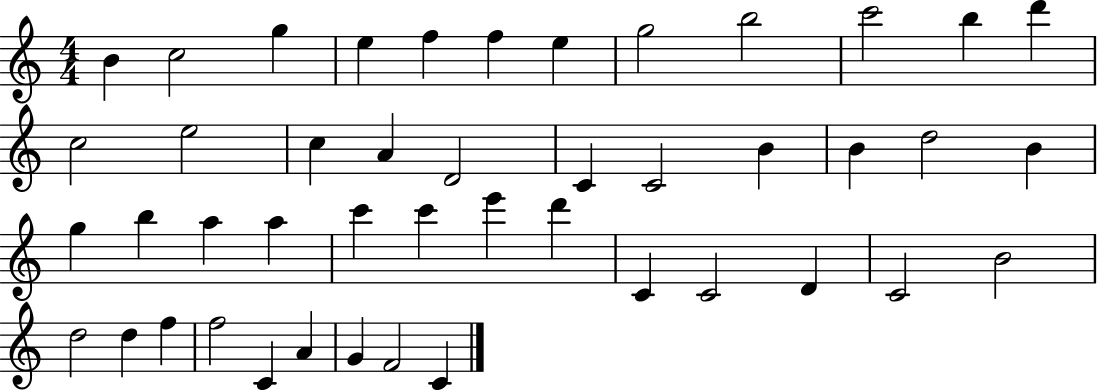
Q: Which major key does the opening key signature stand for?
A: C major